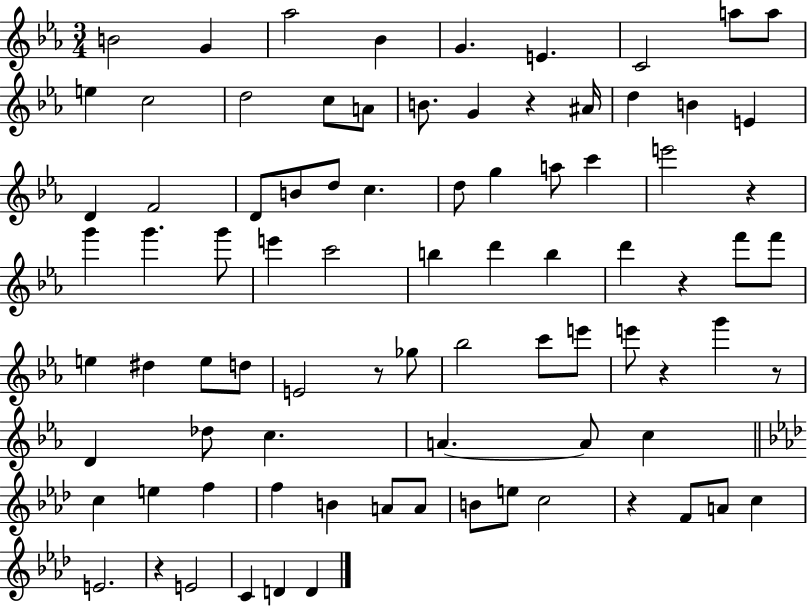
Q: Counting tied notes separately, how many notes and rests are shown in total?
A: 85